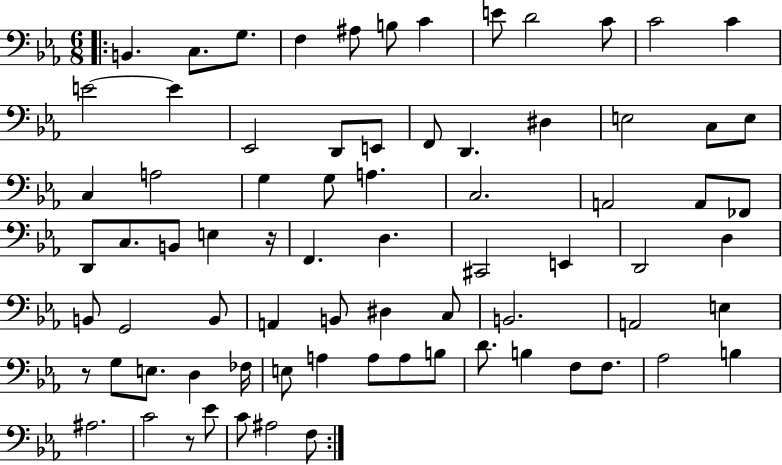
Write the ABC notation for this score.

X:1
T:
M:6/8
L:1/8
K:Eb clef=bass
|: =B,,3 C,3/2 G,3/2 | F,2 ^A, =B, C2 | =E D4 C | C4 C2 |
=E4- =E2 | E,,4 D,, =E,, | F,, D,,3 ^D,2 | =E,4 C, =E, |
C,2 =A,4 | G,2 G, =A,3 | C,6 | =A,,4 =A,, _F,, |
D,, C,3/2 =B,, =E,2 z/2 | F,,3 D,3 | ^C,,4 =E,,2 | D,,4 D,2 |
=B,, G,,4 =B,, | =A,,2 =B,, ^D,2 C, | =B,,6 | =A,,4 =E,2 |
z G, =E,3/2 D,2 _F,/2 | =E, =A,2 =A, =A, =B, | D3/2 =B,2 F, F,3/2 | A,4 =B,2 |
^A,6 | C4 z E | C ^A,4 F, :|